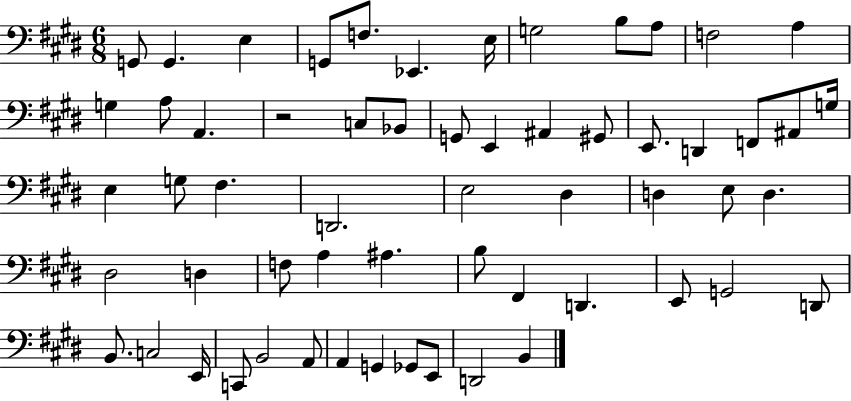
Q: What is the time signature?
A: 6/8